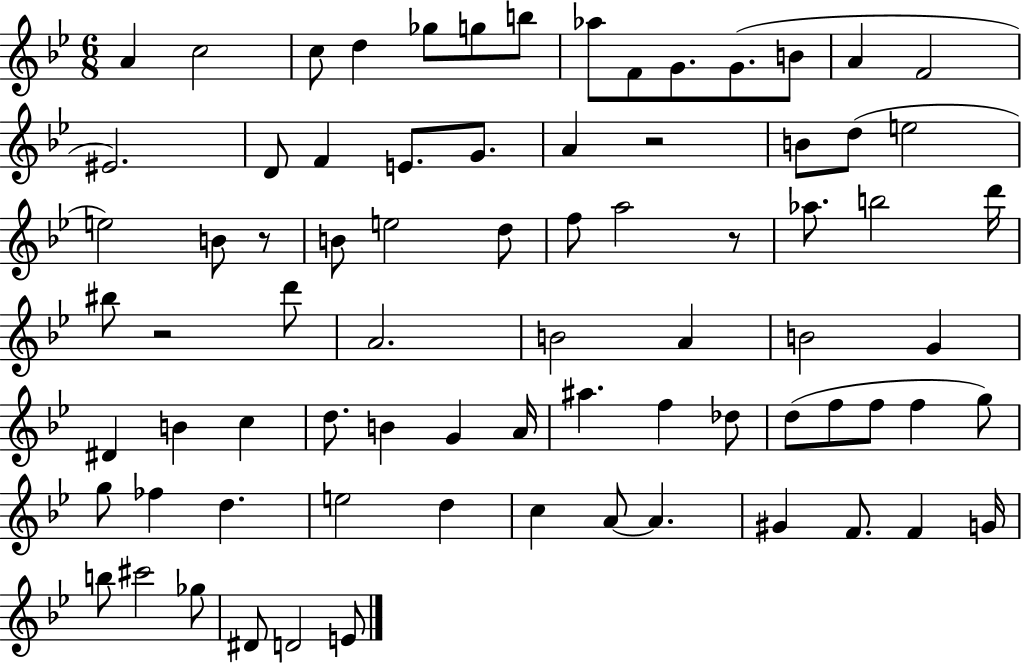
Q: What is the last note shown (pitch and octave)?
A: E4